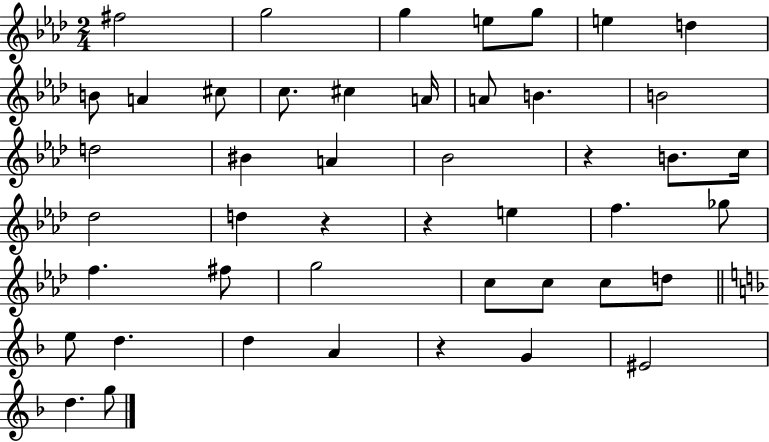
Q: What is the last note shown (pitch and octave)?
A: G5